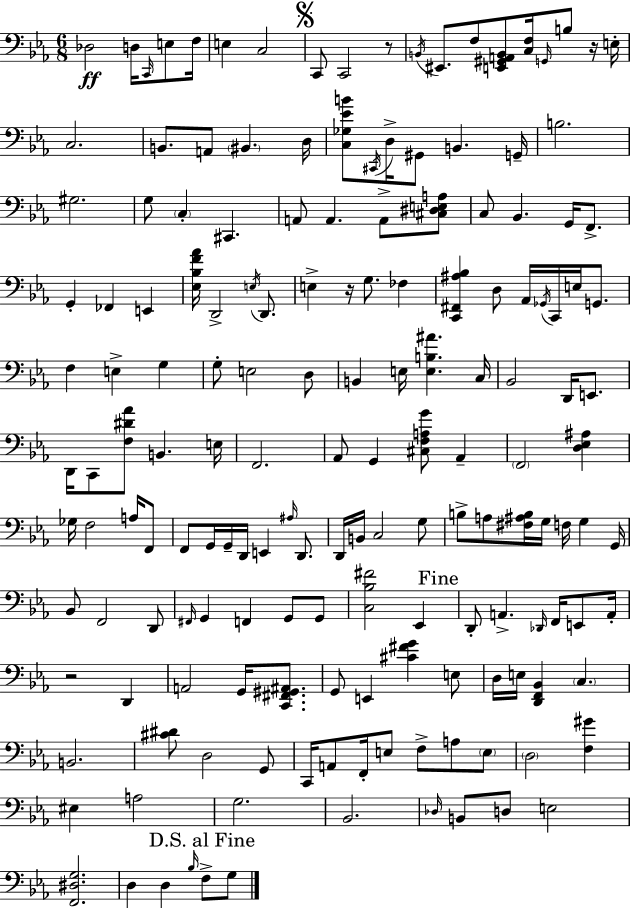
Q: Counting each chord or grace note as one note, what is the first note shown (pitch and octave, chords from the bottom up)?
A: Db3